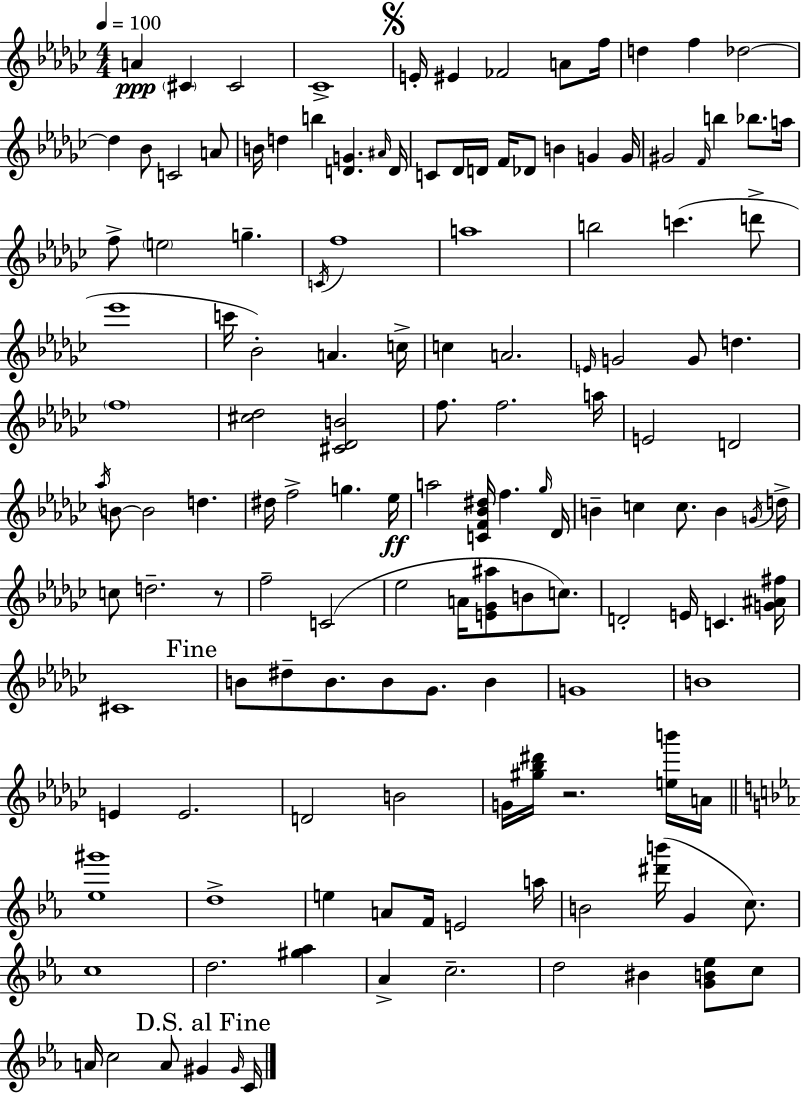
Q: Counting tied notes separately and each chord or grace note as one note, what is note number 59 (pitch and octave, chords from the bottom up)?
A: F5